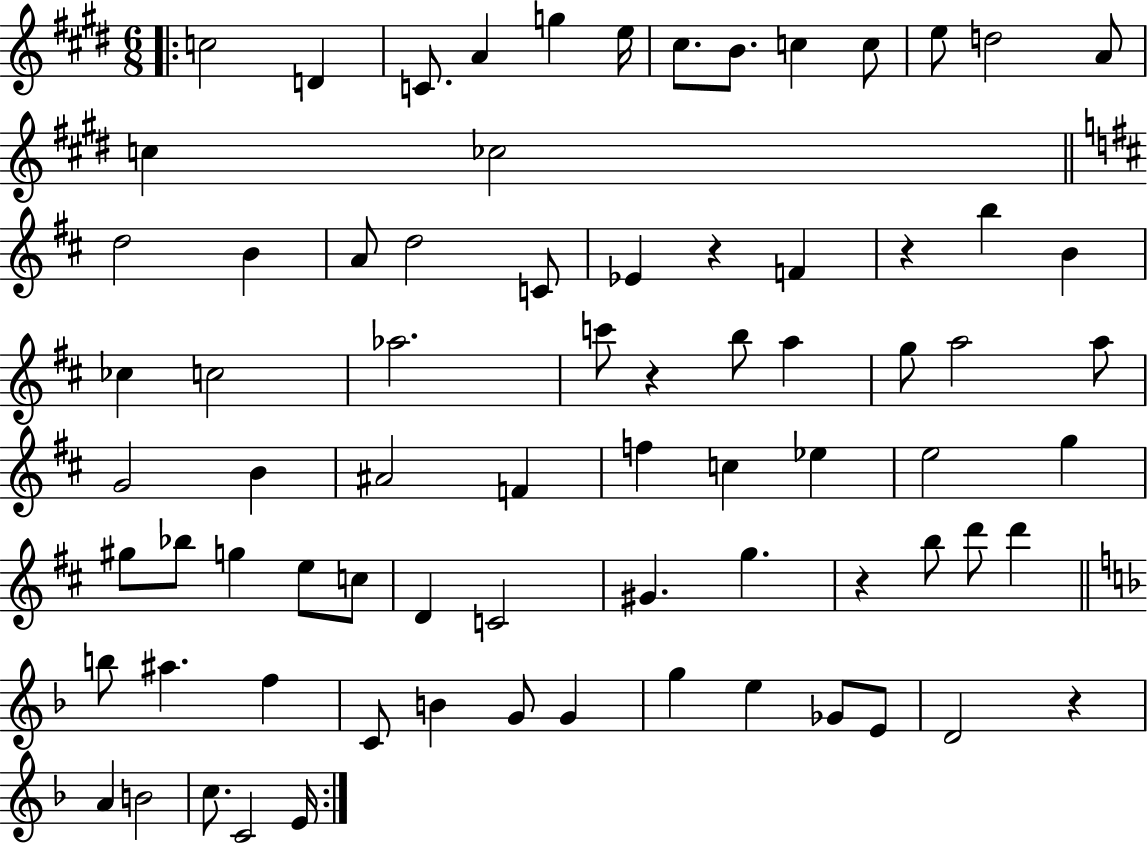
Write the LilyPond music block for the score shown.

{
  \clef treble
  \numericTimeSignature
  \time 6/8
  \key e \major
  \repeat volta 2 { \bar ".|:" c''2 d'4 | c'8. a'4 g''4 e''16 | cis''8. b'8. c''4 c''8 | e''8 d''2 a'8 | \break c''4 ces''2 | \bar "||" \break \key d \major d''2 b'4 | a'8 d''2 c'8 | ees'4 r4 f'4 | r4 b''4 b'4 | \break ces''4 c''2 | aes''2. | c'''8 r4 b''8 a''4 | g''8 a''2 a''8 | \break g'2 b'4 | ais'2 f'4 | f''4 c''4 ees''4 | e''2 g''4 | \break gis''8 bes''8 g''4 e''8 c''8 | d'4 c'2 | gis'4. g''4. | r4 b''8 d'''8 d'''4 | \break \bar "||" \break \key f \major b''8 ais''4. f''4 | c'8 b'4 g'8 g'4 | g''4 e''4 ges'8 e'8 | d'2 r4 | \break a'4 b'2 | c''8. c'2 e'16 | }
}